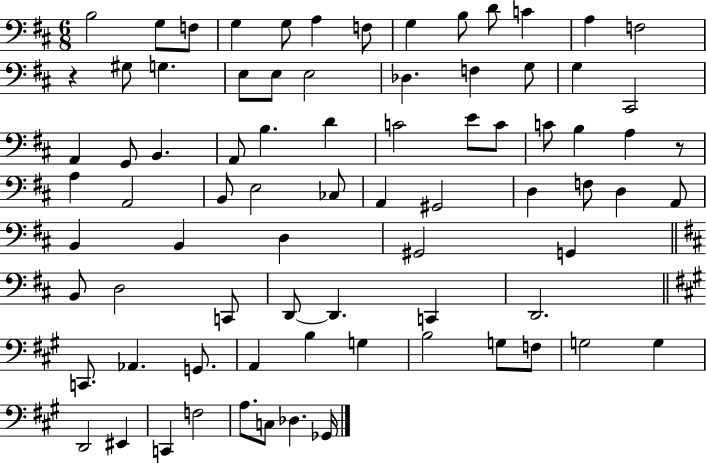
B3/h G3/e F3/e G3/q G3/e A3/q F3/e G3/q B3/e D4/e C4/q A3/q F3/h R/q G#3/e G3/q. E3/e E3/e E3/h Db3/q. F3/q G3/e G3/q C#2/h A2/q G2/e B2/q. A2/e B3/q. D4/q C4/h E4/e C4/e C4/e B3/q A3/q R/e A3/q A2/h B2/e E3/h Cb3/e A2/q G#2/h D3/q F3/e D3/q A2/e B2/q B2/q D3/q G#2/h G2/q B2/e D3/h C2/e D2/e D2/q. C2/q D2/h. C2/e. Ab2/q. G2/e. A2/q B3/q G3/q B3/h G3/e F3/e G3/h G3/q D2/h E#2/q C2/q F3/h A3/e. C3/e Db3/q. Gb2/s